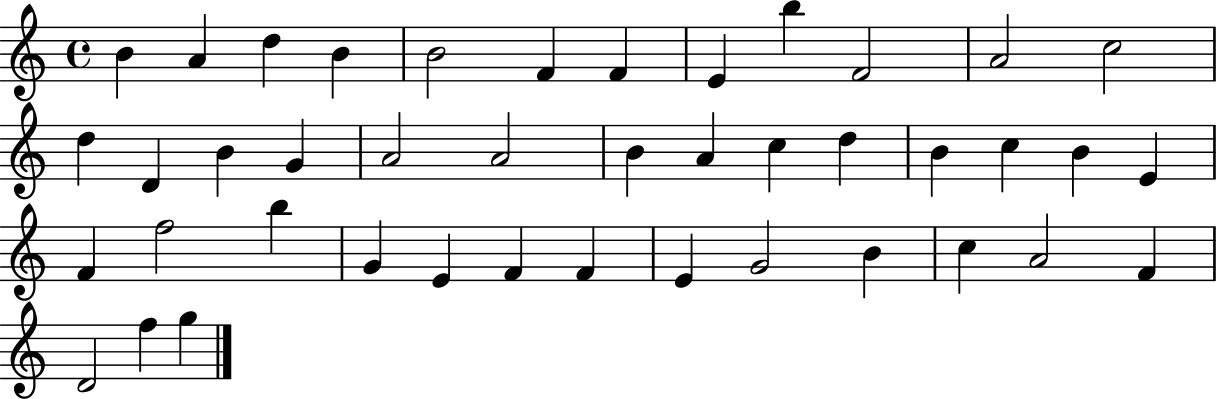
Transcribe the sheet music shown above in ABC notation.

X:1
T:
M:C
L:1/8
K:C
B2 A2 d2 B2 | B4 F2 F2 | E2 b2 F4 | A4 c4 |
d2 D2 B2 G2 | A4 A4 | B2 A2 c2 d2 | B2 c2 B2 E2 |
F2 f4 b2 | G2 E2 F2 F2 | E2 G4 B2 | c2 A4 F2 |
D4 f2 g2 |]